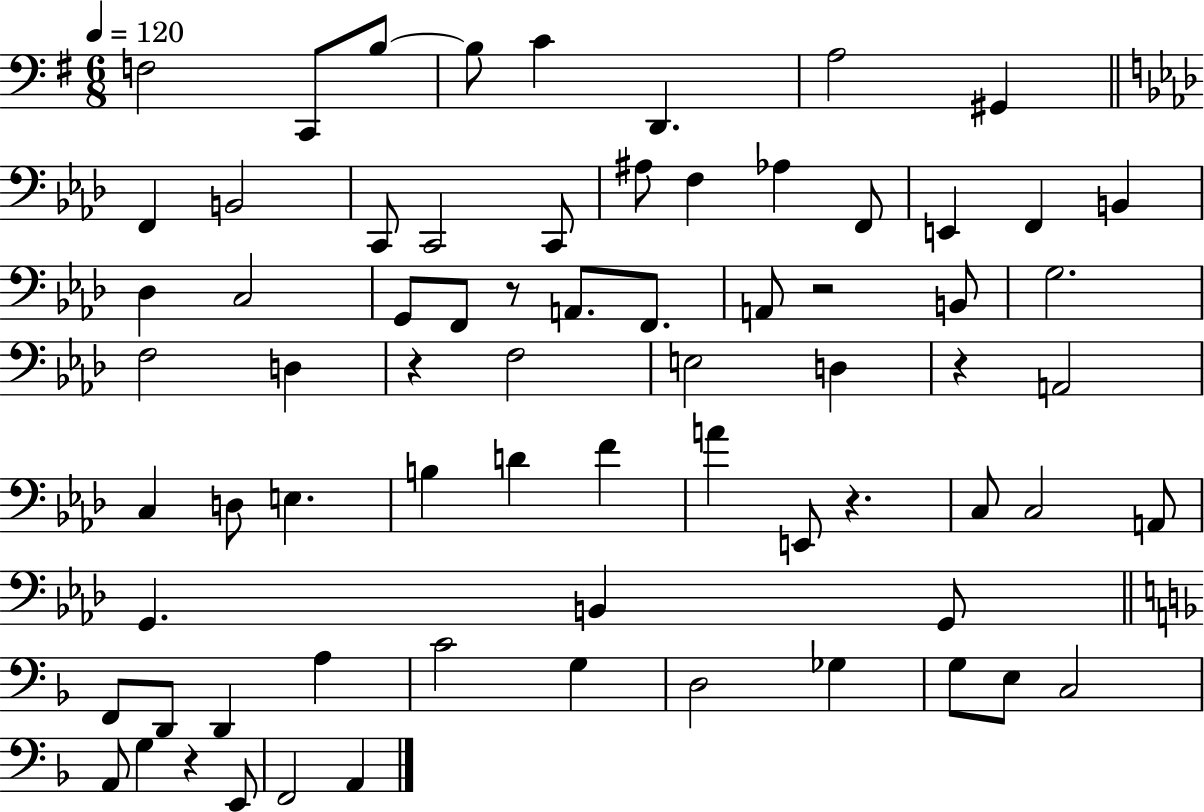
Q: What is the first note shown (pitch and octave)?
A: F3